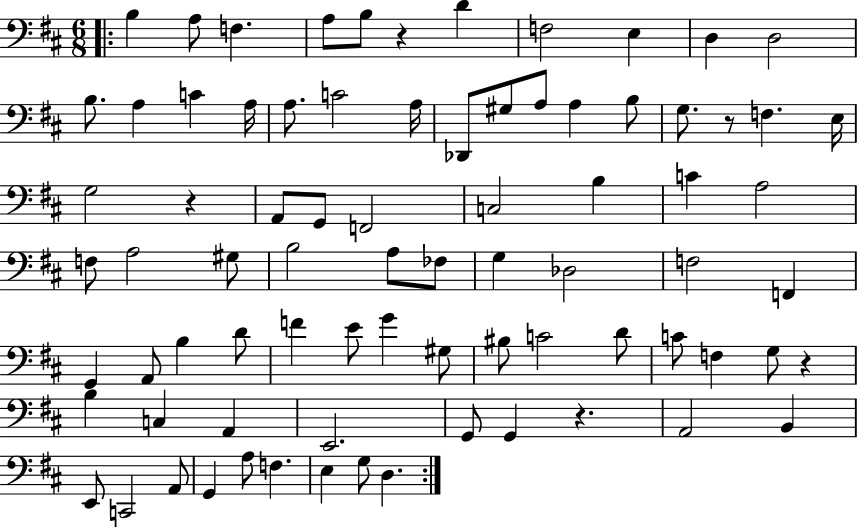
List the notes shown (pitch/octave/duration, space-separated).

B3/q A3/e F3/q. A3/e B3/e R/q D4/q F3/h E3/q D3/q D3/h B3/e. A3/q C4/q A3/s A3/e. C4/h A3/s Db2/e G#3/e A3/e A3/q B3/e G3/e. R/e F3/q. E3/s G3/h R/q A2/e G2/e F2/h C3/h B3/q C4/q A3/h F3/e A3/h G#3/e B3/h A3/e Fb3/e G3/q Db3/h F3/h F2/q G2/q A2/e B3/q D4/e F4/q E4/e G4/q G#3/e B#3/e C4/h D4/e C4/e F3/q G3/e R/q B3/q C3/q A2/q E2/h. G2/e G2/q R/q. A2/h B2/q E2/e C2/h A2/e G2/q A3/e F3/q. E3/q G3/e D3/q.